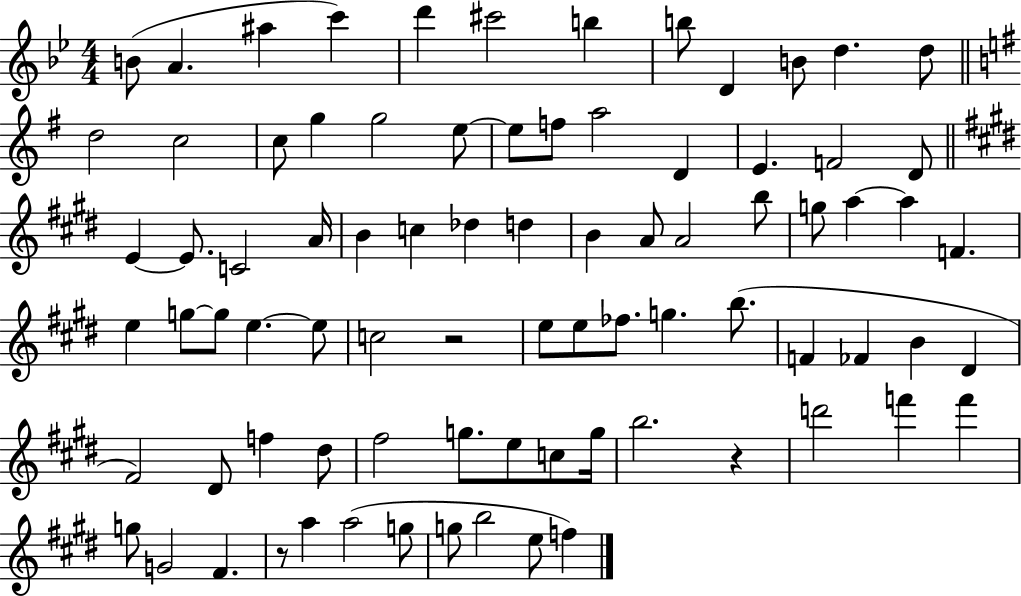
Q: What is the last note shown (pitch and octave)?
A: F5